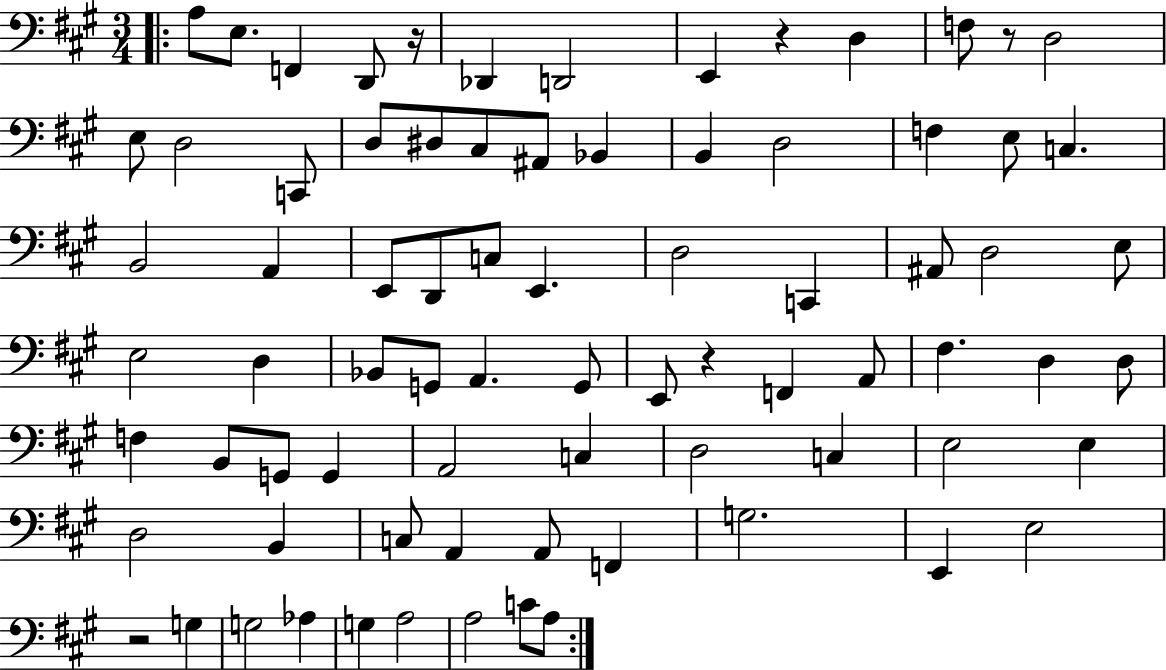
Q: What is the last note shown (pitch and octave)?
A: A3